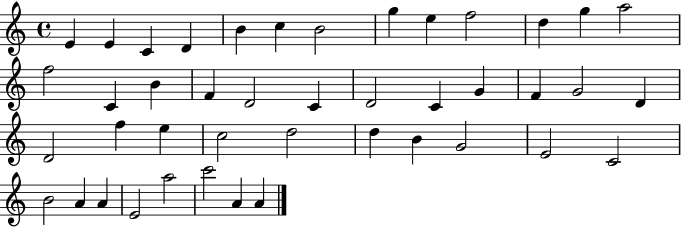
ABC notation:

X:1
T:
M:C
L:1/8
K:C
E2 E2 C2 D2 | B2 c2 B4 | g2 e2 f4 | d2 g2 a4 |
f4 C2 B2 | F2 D4 C2 | D4 C2 G2 | F2 G4 D2 |
D4 f2 e2 | c4 d4 | d2 B2 G4 | E4 C4 |
B4 A2 A2 | E4 a4 | c'4 A2 A2 |]